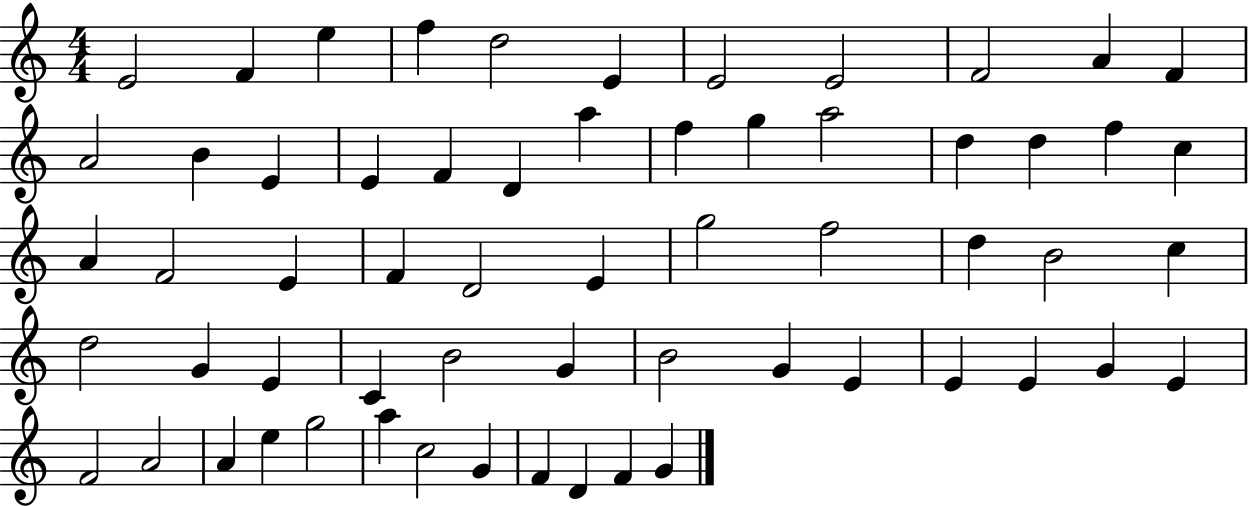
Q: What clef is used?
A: treble